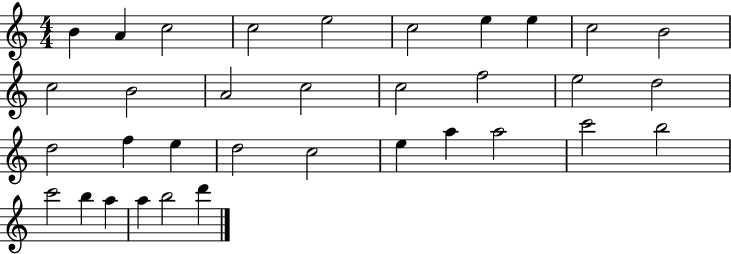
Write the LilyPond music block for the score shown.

{
  \clef treble
  \numericTimeSignature
  \time 4/4
  \key c \major
  b'4 a'4 c''2 | c''2 e''2 | c''2 e''4 e''4 | c''2 b'2 | \break c''2 b'2 | a'2 c''2 | c''2 f''2 | e''2 d''2 | \break d''2 f''4 e''4 | d''2 c''2 | e''4 a''4 a''2 | c'''2 b''2 | \break c'''2 b''4 a''4 | a''4 b''2 d'''4 | \bar "|."
}